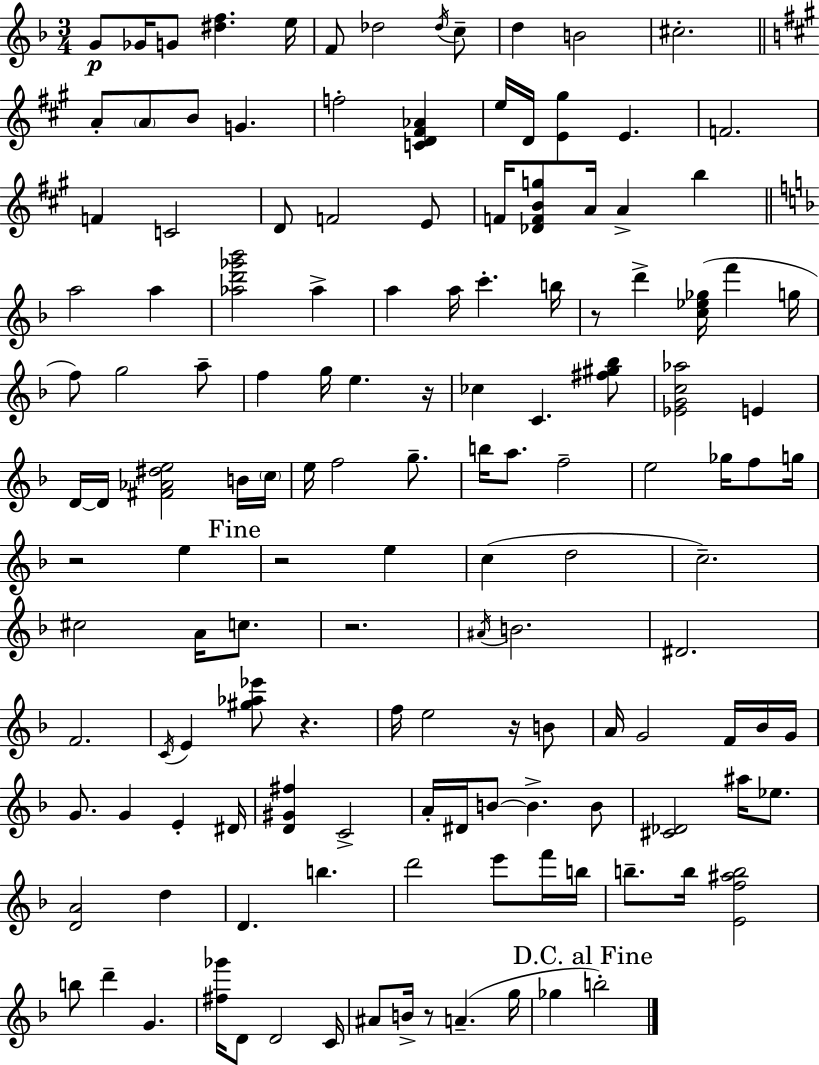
G4/e Gb4/s G4/e [D#5,F5]/q. E5/s F4/e Db5/h {Db5/s} C5/e D5/q B4/h C#5/h. A4/e A4/e B4/e G4/q. F5/h [C4,D4,F#4,Ab4]/q E5/s D4/s [E4,G#5]/q E4/q. F4/h. F4/q C4/h D4/e F4/h E4/e F4/s [Db4,F4,B4,G5]/e A4/s A4/q B5/q A5/h A5/q [Ab5,D6,Gb6,Bb6]/h Ab5/q A5/q A5/s C6/q. B5/s R/e D6/q [C5,Eb5,Gb5]/s F6/q G5/s F5/e G5/h A5/e F5/q G5/s E5/q. R/s Cb5/q C4/q. [F#5,G#5,Bb5]/e [Eb4,G4,C5,Ab5]/h E4/q D4/s D4/s [F#4,Ab4,D#5,E5]/h B4/s C5/s E5/s F5/h G5/e. B5/s A5/e. F5/h E5/h Gb5/s F5/e G5/s R/h E5/q R/h E5/q C5/q D5/h C5/h. C#5/h A4/s C5/e. R/h. {A#4/s} B4/h. D#4/h. F4/h. {C4/s} E4/q [G#5,Ab5,Eb6]/e R/q. F5/s E5/h R/s B4/e A4/s G4/h F4/s Bb4/s G4/s G4/e. G4/q E4/q D#4/s [D4,G#4,F#5]/q C4/h A4/s D#4/s B4/e B4/q. B4/e [C#4,Db4]/h A#5/s Eb5/e. [D4,A4]/h D5/q D4/q. B5/q. D6/h E6/e F6/s B5/s B5/e. B5/s [E4,F5,A#5,B5]/h B5/e D6/q G4/q. [F#5,Gb6]/s D4/e D4/h C4/s A#4/e B4/s R/e A4/q. G5/s Gb5/q B5/h